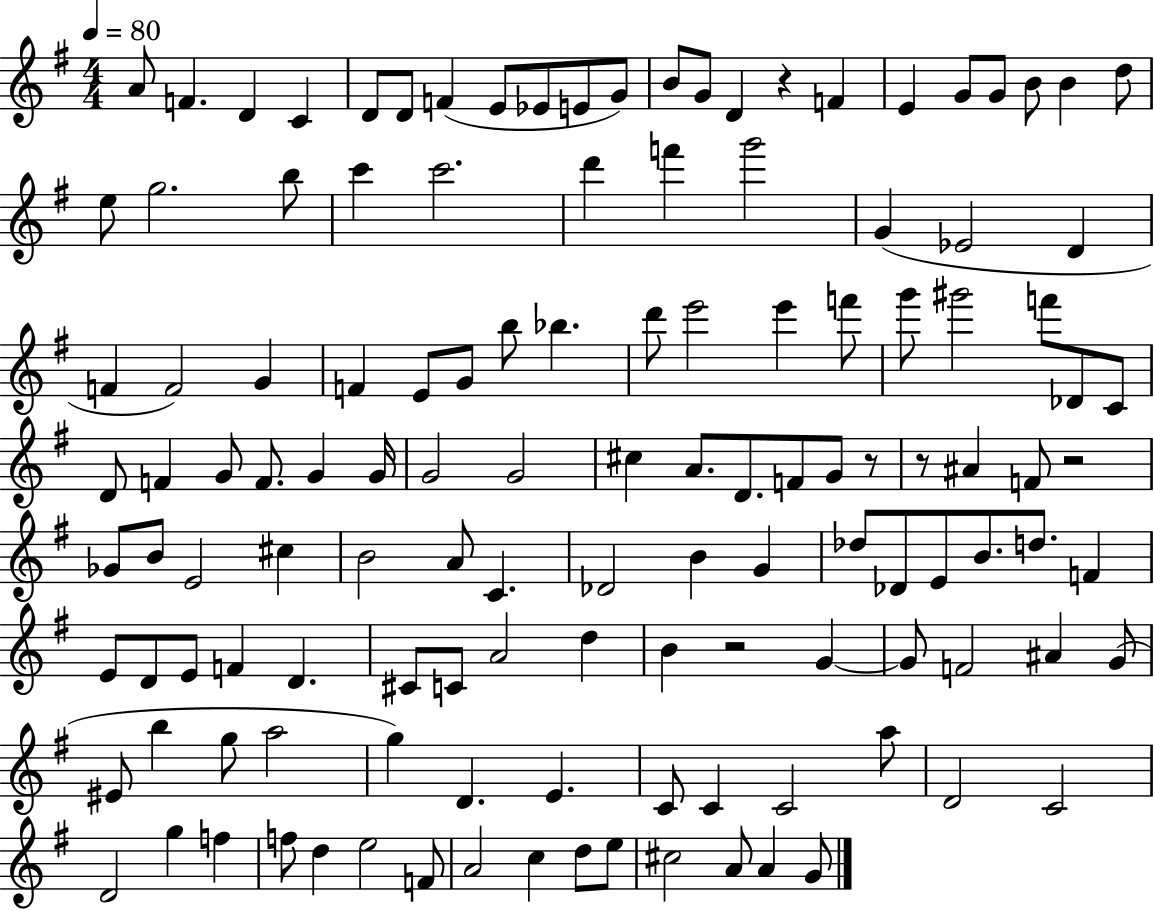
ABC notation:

X:1
T:
M:4/4
L:1/8
Q:1/4=80
K:G
A =F3 D2 C2 | D D (=F2 E _E =E G) | B G D2 z2 =F2 | E2 G G B B2 d |
e g6 b | c'2 c'6 | d'2 =f'2 g'4 | (G2 _E4 D2 |
=F2 =F4) G2 | =F2 E G b _b3 | d' e'4 e'2 =f' | g' ^g'4 =f' _D C |
D =F2 G =F3/2 G2 G/2 | G4 G4 | ^c2 A3/2 D3/2 =F G z | z ^A2 =F z4 |
_G B E4 ^c2 | B4 A C3 | _D4 B2 G2 | _d _D E B3/2 =d3/2 =F2 |
E D E =F2 D3 | ^C =C A4 d2 | B2 z4 G2- | G =F4 ^A2 (G |
^E b2 g a4 | g2) D3 E3 | C C2 C4 a | D4 C4 |
D4 g2 =f2 | =f d2 e4 =F | A4 c2 d e | ^c4 A A2 G |]